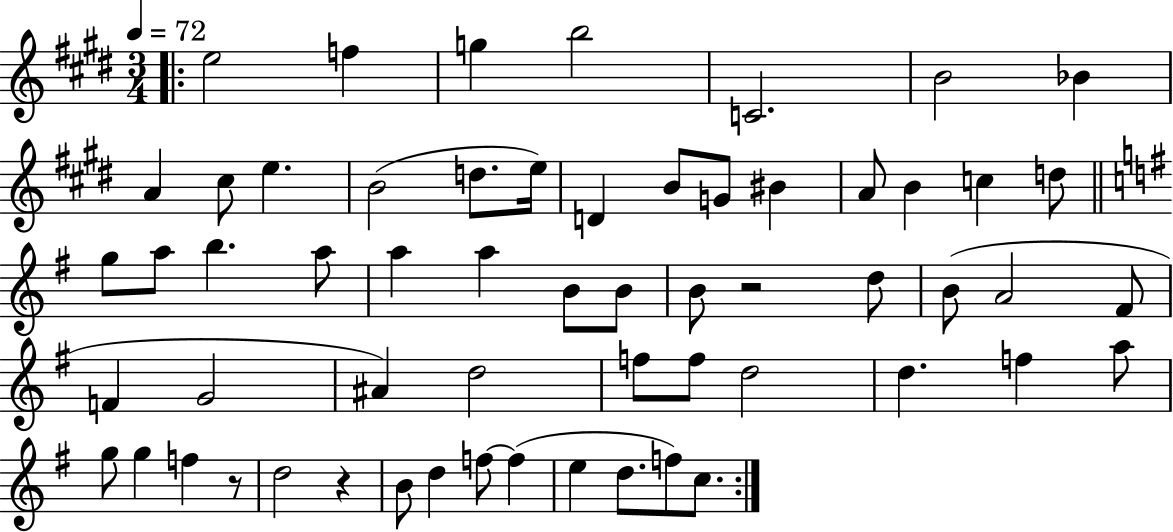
X:1
T:
M:3/4
L:1/8
Q:1/4=72
K:E
|: e4 =f2 | =g2 b4 | =C6 | B4 _B2 |
A2 c e3 | (B4 =d3/2 e/2) | =D2 B =G ^B2 | A B2 =c2 =d ||
K:Em
g a b3 a | a2 a2 B B | B z4 d | (B A4 F |
=F2 G4 | ^A2) d4 | =f =f d4 | d3 =f2 a |
g g2 =f2 z | d4 z2 | B d2 =f- (=f2 | e2 d3/2 =f) c3/2 :|